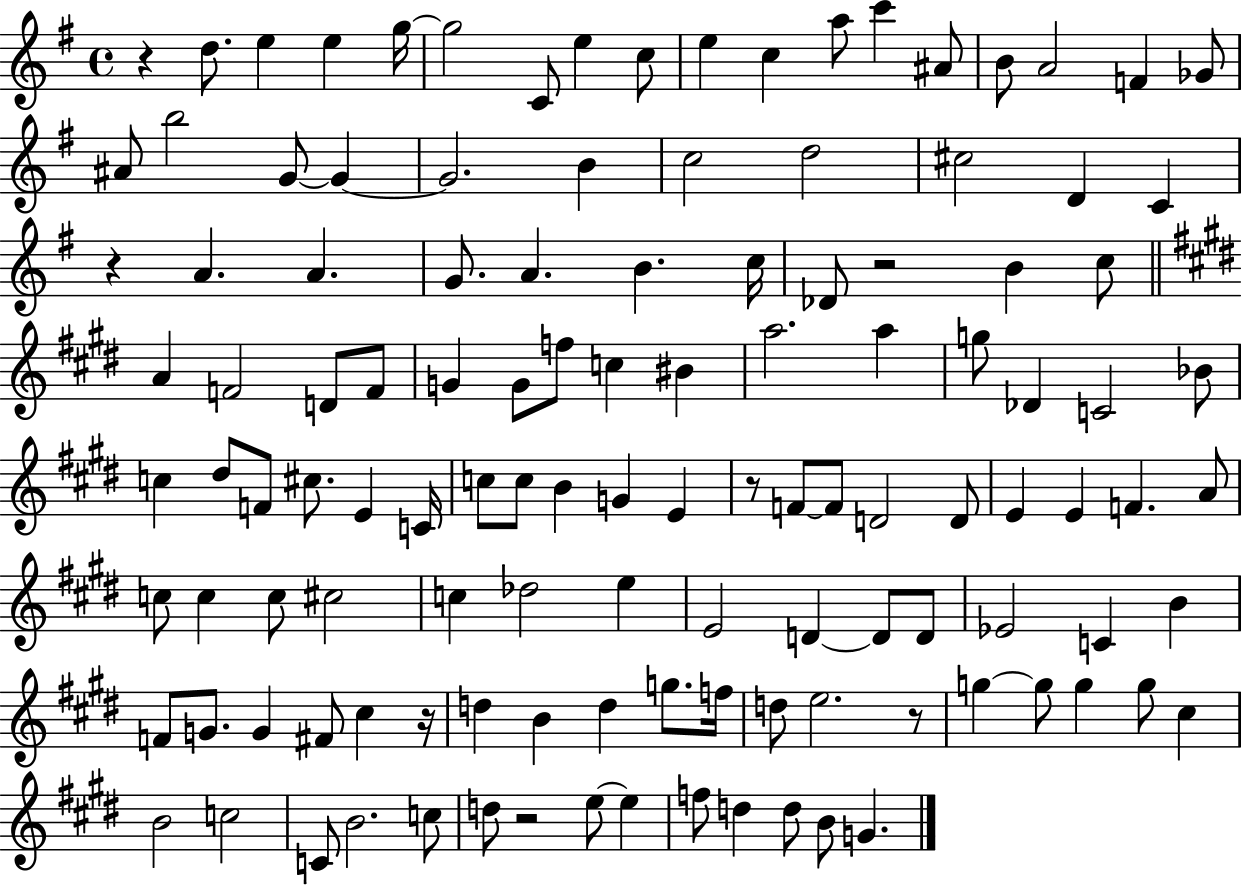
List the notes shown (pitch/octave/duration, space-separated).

R/q D5/e. E5/q E5/q G5/s G5/h C4/e E5/q C5/e E5/q C5/q A5/e C6/q A#4/e B4/e A4/h F4/q Gb4/e A#4/e B5/h G4/e G4/q G4/h. B4/q C5/h D5/h C#5/h D4/q C4/q R/q A4/q. A4/q. G4/e. A4/q. B4/q. C5/s Db4/e R/h B4/q C5/e A4/q F4/h D4/e F4/e G4/q G4/e F5/e C5/q B#4/q A5/h. A5/q G5/e Db4/q C4/h Bb4/e C5/q D#5/e F4/e C#5/e. E4/q C4/s C5/e C5/e B4/q G4/q E4/q R/e F4/e F4/e D4/h D4/e E4/q E4/q F4/q. A4/e C5/e C5/q C5/e C#5/h C5/q Db5/h E5/q E4/h D4/q D4/e D4/e Eb4/h C4/q B4/q F4/e G4/e. G4/q F#4/e C#5/q R/s D5/q B4/q D5/q G5/e. F5/s D5/e E5/h. R/e G5/q G5/e G5/q G5/e C#5/q B4/h C5/h C4/e B4/h. C5/e D5/e R/h E5/e E5/q F5/e D5/q D5/e B4/e G4/q.